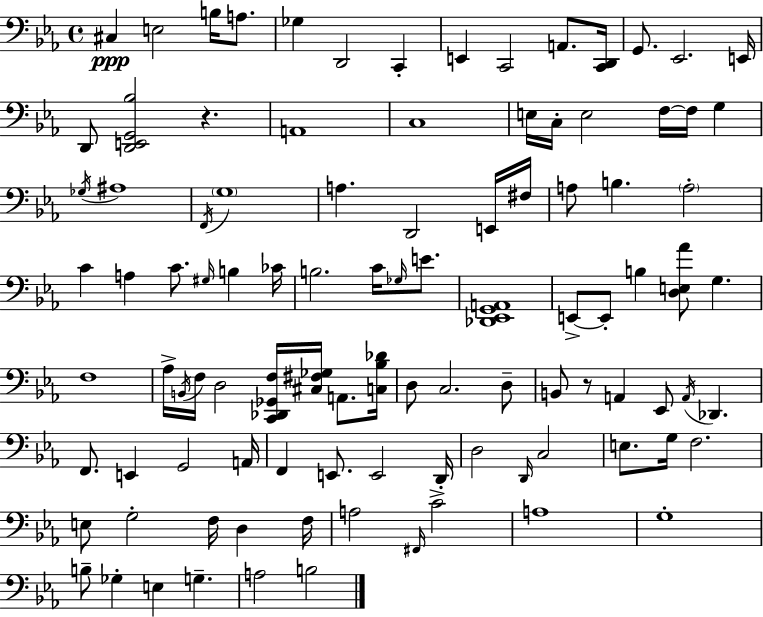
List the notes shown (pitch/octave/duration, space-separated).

C#3/q E3/h B3/s A3/e. Gb3/q D2/h C2/q E2/q C2/h A2/e. [C2,D2]/s G2/e. Eb2/h. E2/s D2/e [D2,E2,G2,Bb3]/h R/q. A2/w C3/w E3/s C3/s E3/h F3/s F3/s G3/q {Gb3/s} A#3/w {F2/s} G3/w A3/q. D2/h E2/s F#3/s A3/e B3/q. A3/h C4/q A3/q C4/e. {G#3/s} B3/q Cb4/s B3/h. C4/s {Gb3/s} E4/e. [Db2,Eb2,G2,A2]/w E2/e E2/e B3/q [D3,E3,Ab4]/e G3/q. F3/w Ab3/s {B2/s} F3/s D3/h [C2,Db2,Gb2,F3]/s [C#3,F#3,Gb3]/s A2/e. [C3,Bb3,Db4]/s D3/e C3/h. D3/e B2/e R/e A2/q Eb2/e {A2/s} Db2/q. F2/e. E2/q G2/h A2/s F2/q E2/e. E2/h D2/s D3/h {D2/s} C3/h E3/e. G3/s F3/h. E3/e G3/h F3/s D3/q F3/s A3/h {F#2/s} C4/h A3/w G3/w B3/e Gb3/q E3/q G3/q. A3/h B3/h